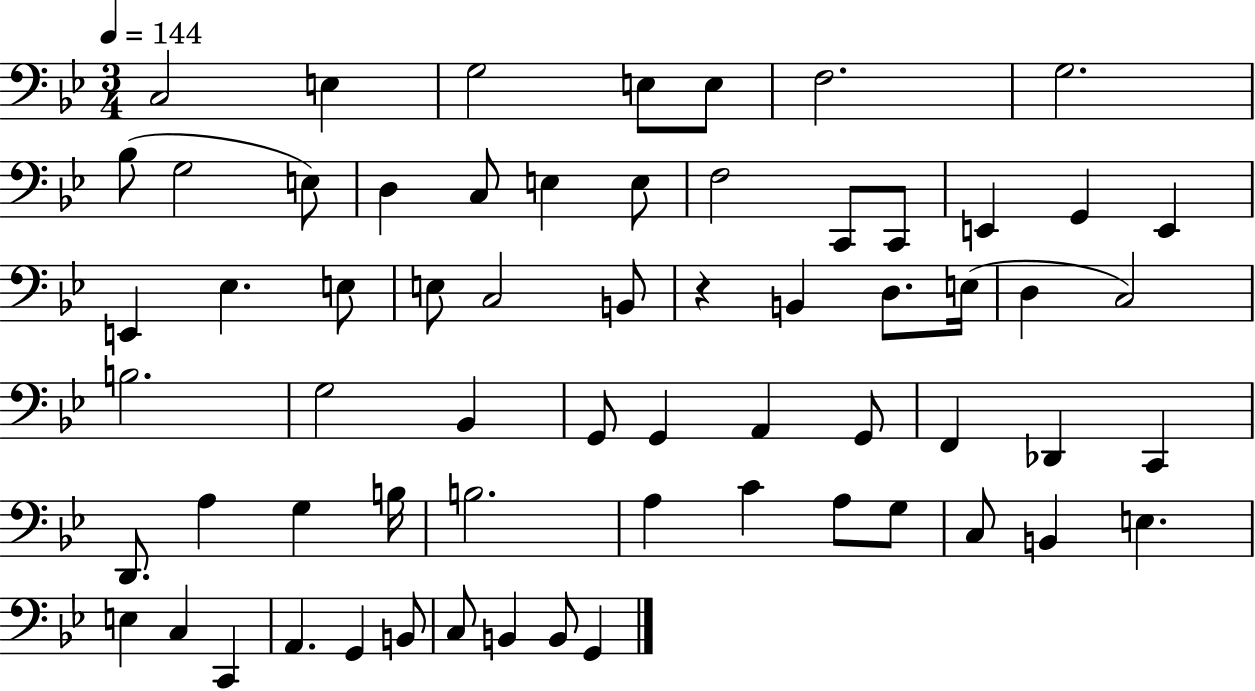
{
  \clef bass
  \numericTimeSignature
  \time 3/4
  \key bes \major
  \tempo 4 = 144
  c2 e4 | g2 e8 e8 | f2. | g2. | \break bes8( g2 e8) | d4 c8 e4 e8 | f2 c,8 c,8 | e,4 g,4 e,4 | \break e,4 ees4. e8 | e8 c2 b,8 | r4 b,4 d8. e16( | d4 c2) | \break b2. | g2 bes,4 | g,8 g,4 a,4 g,8 | f,4 des,4 c,4 | \break d,8. a4 g4 b16 | b2. | a4 c'4 a8 g8 | c8 b,4 e4. | \break e4 c4 c,4 | a,4. g,4 b,8 | c8 b,4 b,8 g,4 | \bar "|."
}